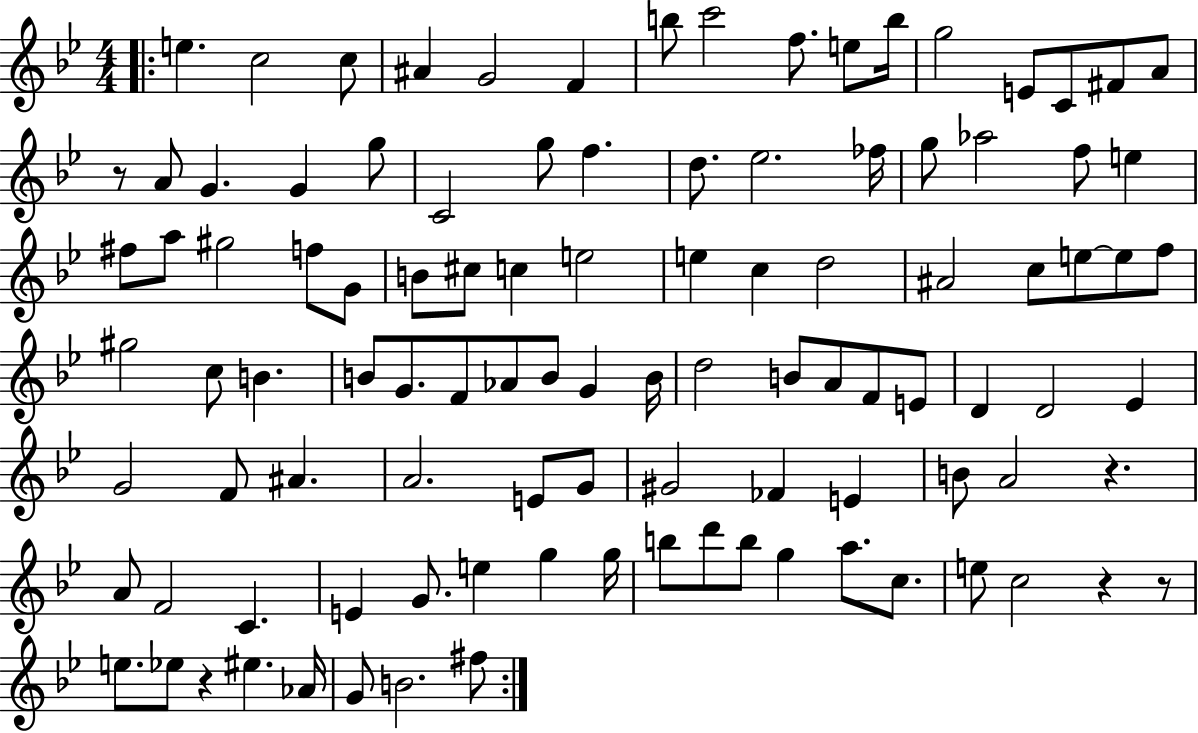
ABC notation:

X:1
T:
M:4/4
L:1/8
K:Bb
|: =e3 c4 c | ^A2 G4 F2 | =b c'4 f3/2 =e =b/2 | g4 =E C ^F A |
z A G3 G2 g | C4 g f3 | d3/2 e6 _f/2 | g _a4 f =e2 |
^f a ^g4 =f =G | =B ^c =c2 =e4 | =e2 c2 d4 | ^A4 c =e- =e f |
^g4 c =B3 | =B G3/2 F _A =B G2 =B/2 | d4 =B A F =E | D2 D4 E2 |
G4 F ^A3 | A6 =E G | ^G4 _F2 =E2 | =B A4 z3 |
A F4 C3 | =E2 G3/2 =e2 g2 g/2 | =b d' =b g2 a3/2 c3/2 | =e c4 z2 z |
=e3/2 _e z2 ^e3 _A/2 | G =B6 ^f :|